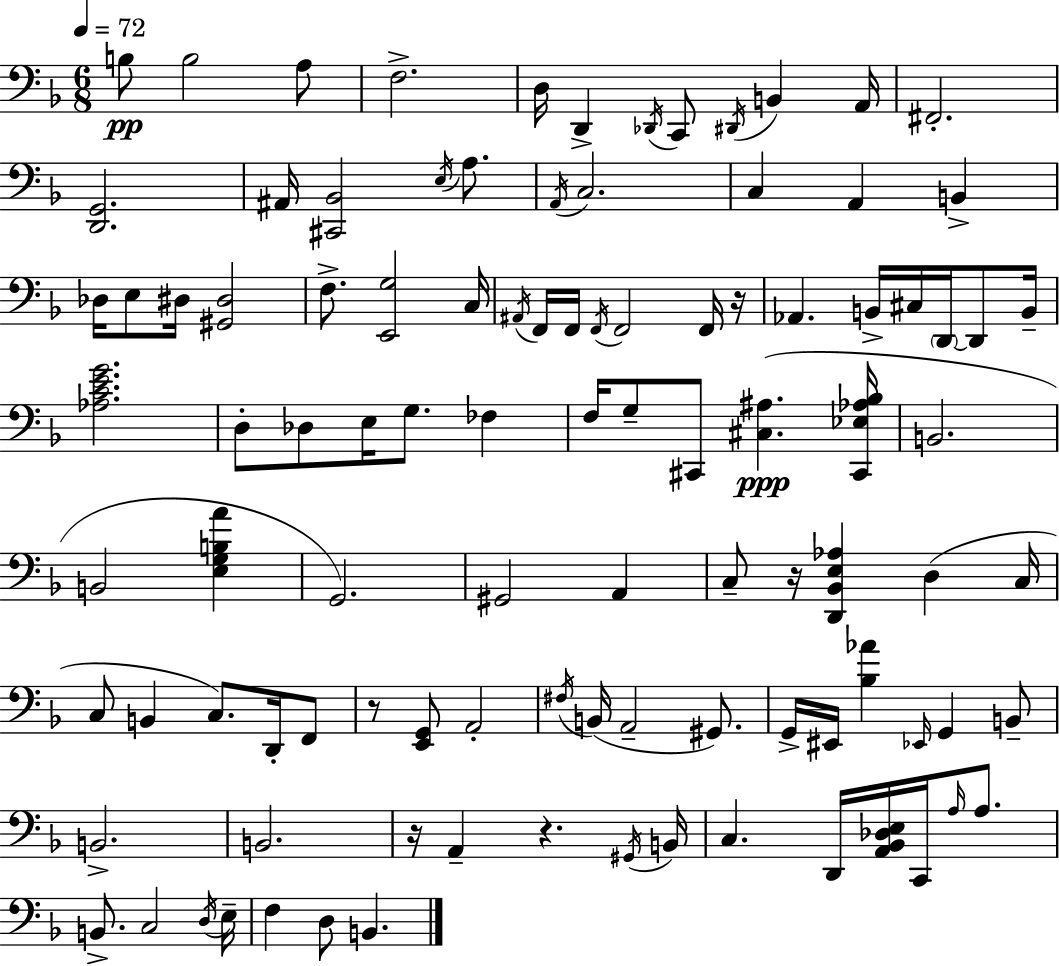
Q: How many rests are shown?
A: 5